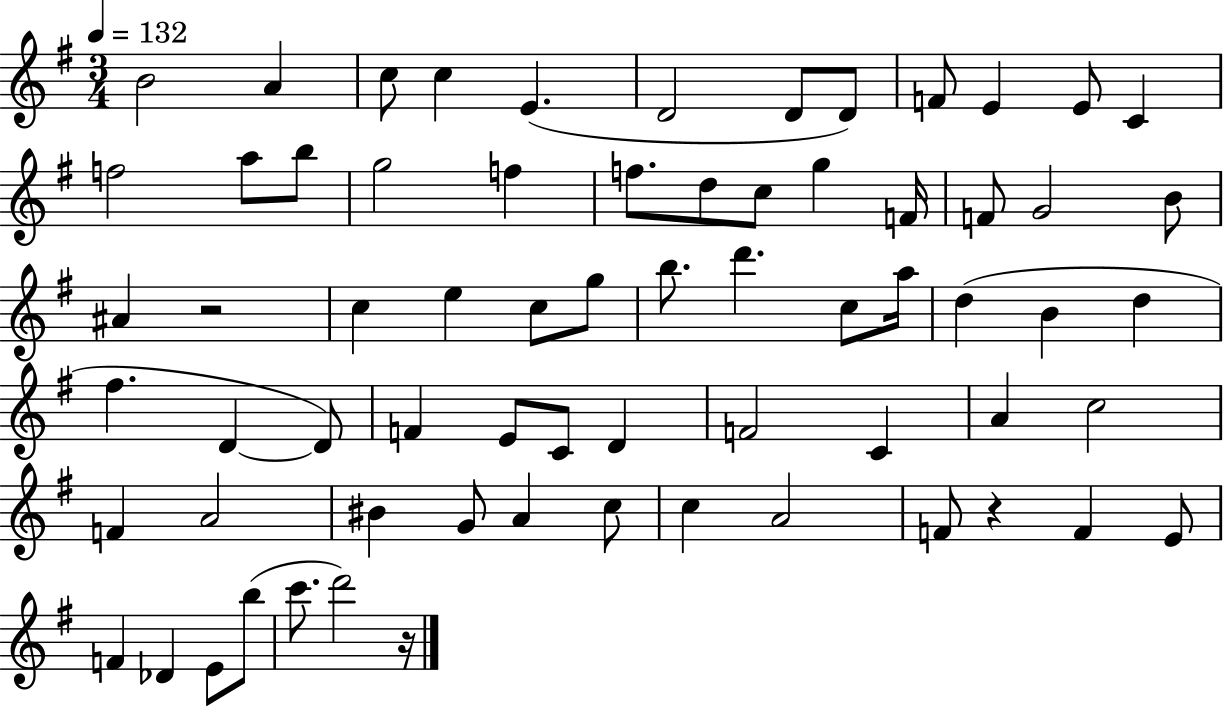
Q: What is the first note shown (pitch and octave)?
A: B4